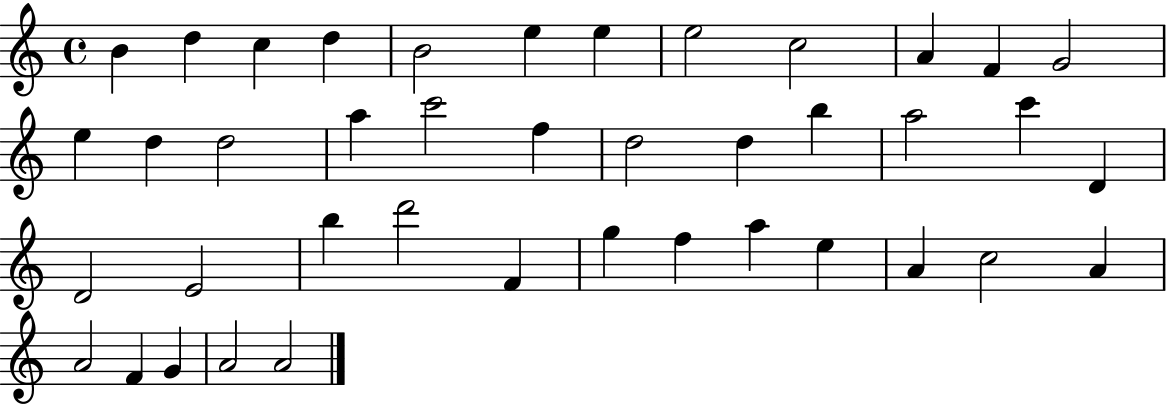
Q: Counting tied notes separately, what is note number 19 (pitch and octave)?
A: D5